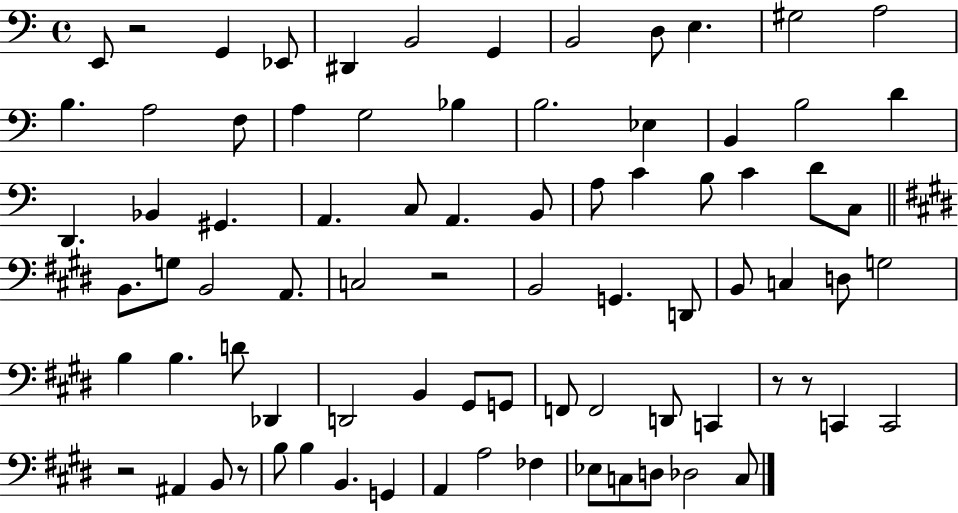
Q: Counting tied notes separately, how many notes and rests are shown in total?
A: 81